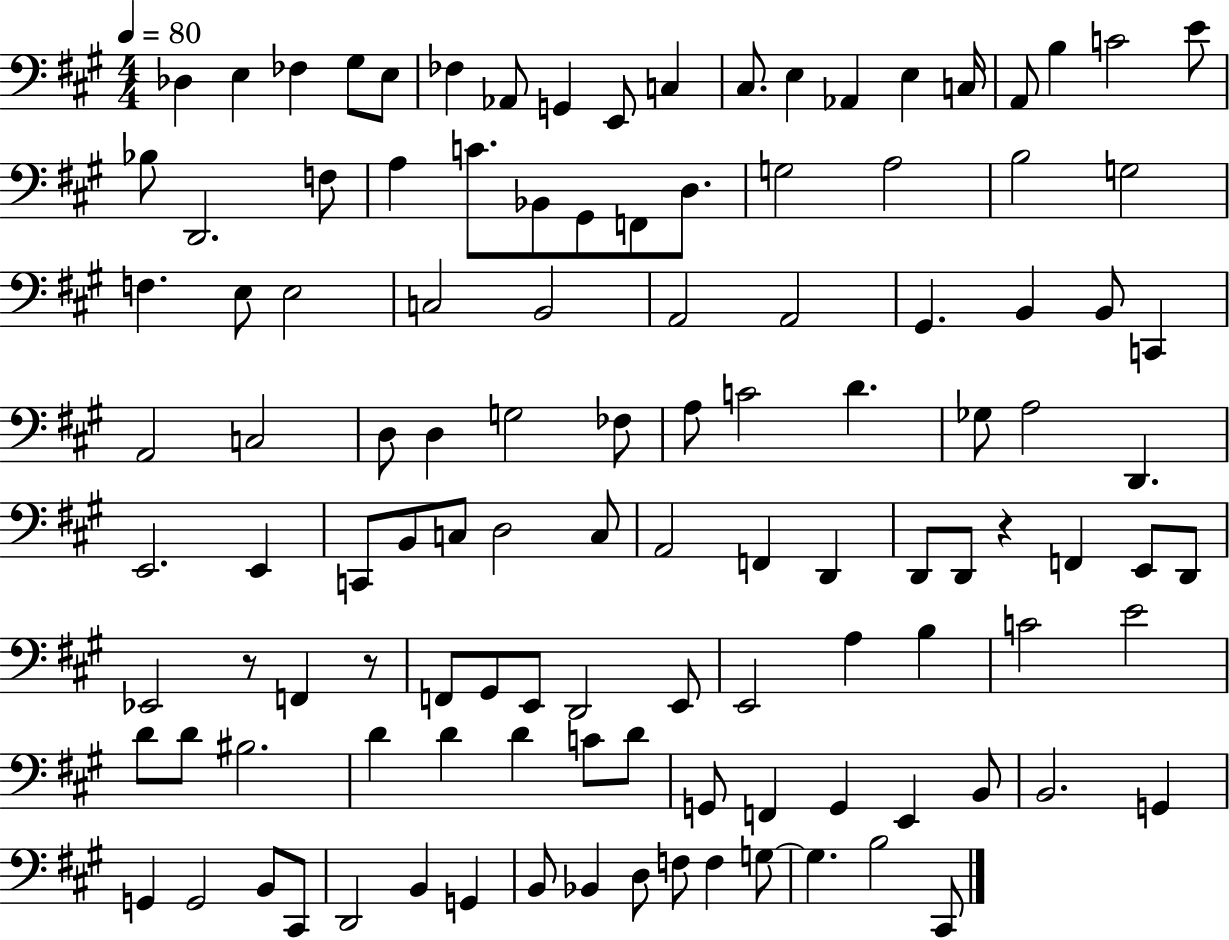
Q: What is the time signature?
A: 4/4